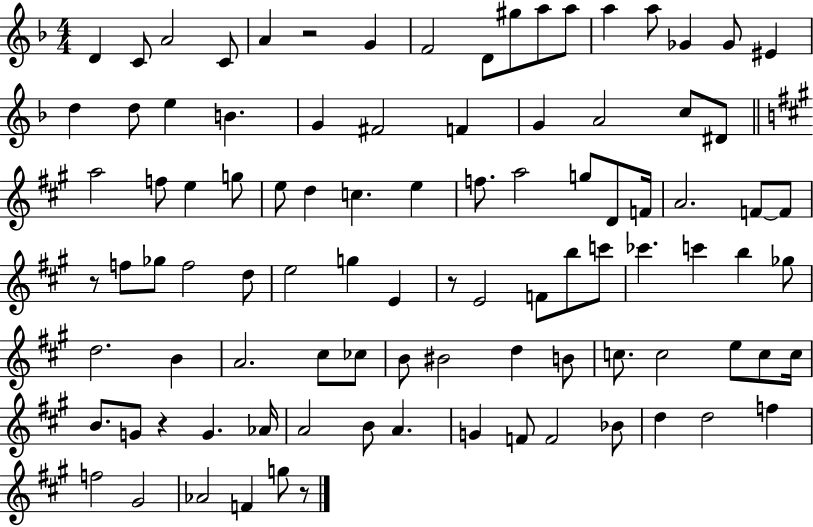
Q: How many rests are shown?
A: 5